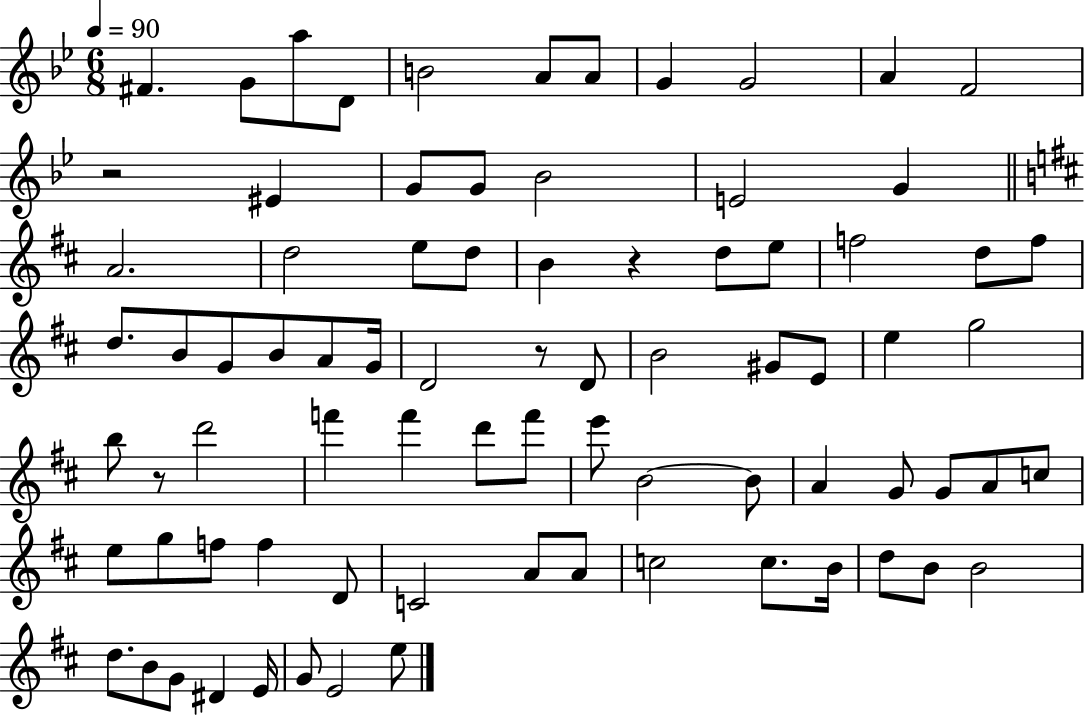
X:1
T:
M:6/8
L:1/8
Q:1/4=90
K:Bb
^F3 G a D | =B4 A A | G2 G4 | A2 F4 |
z4 ^E2 | G G B4 | =E4 G2 ||
K:D
A6 | d4 e d | B2 z2 d e | =f4 d =f |
d3/2 B G B A G/2 | D4 z D | B4 ^G E | e2 g4 |
b z d'4 | =f'2 =f'2 d' =f' | e' B4- B | A2 G G A =c |
e g =f =f2 D | =C4 A A | =c4 =c3/2 B/2 | d B B4 |
d3/2 B G ^D2 E/2 | G E4 e |]